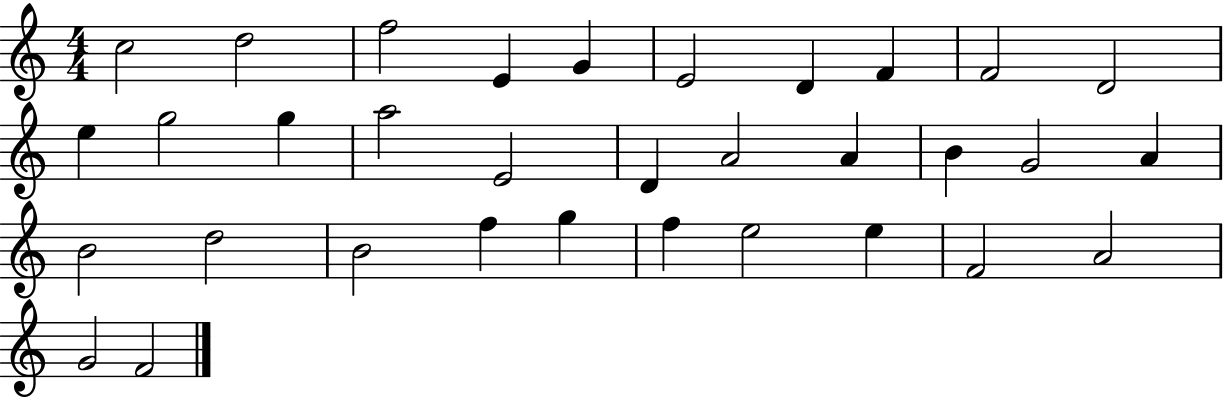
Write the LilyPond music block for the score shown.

{
  \clef treble
  \numericTimeSignature
  \time 4/4
  \key c \major
  c''2 d''2 | f''2 e'4 g'4 | e'2 d'4 f'4 | f'2 d'2 | \break e''4 g''2 g''4 | a''2 e'2 | d'4 a'2 a'4 | b'4 g'2 a'4 | \break b'2 d''2 | b'2 f''4 g''4 | f''4 e''2 e''4 | f'2 a'2 | \break g'2 f'2 | \bar "|."
}